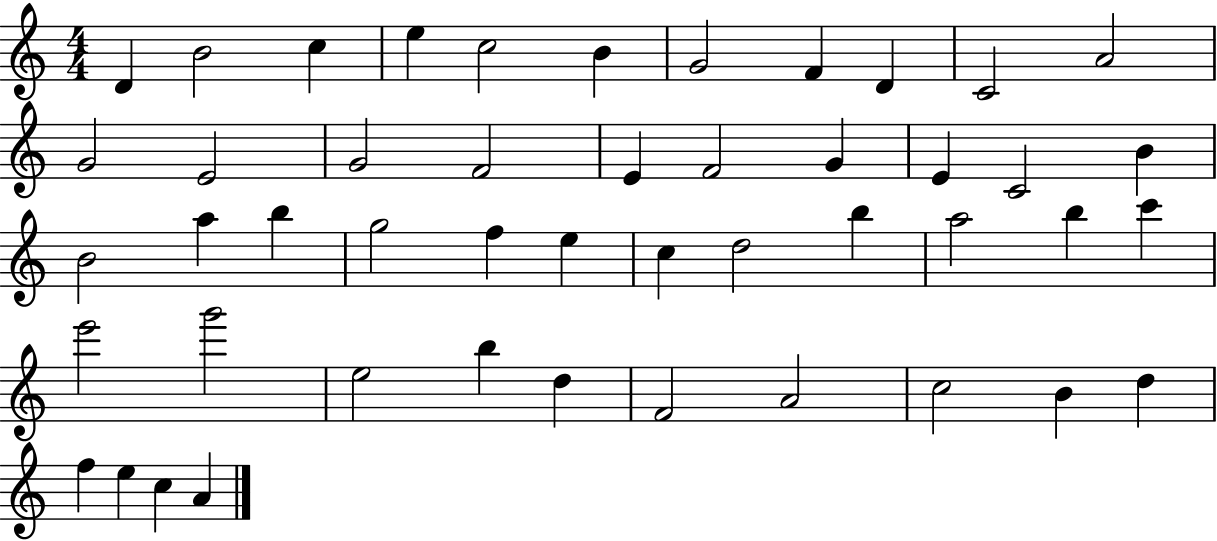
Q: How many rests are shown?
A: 0